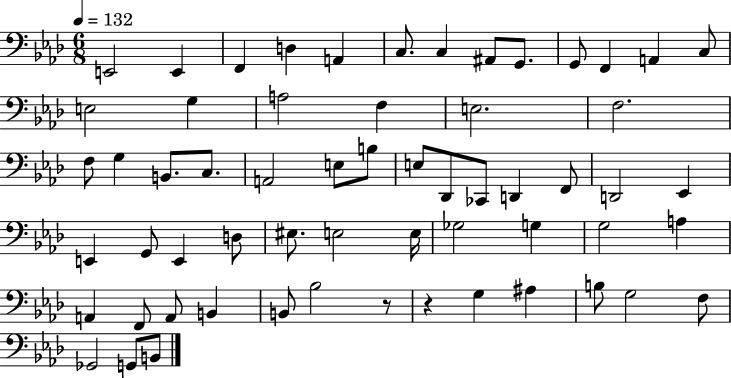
X:1
T:
M:6/8
L:1/8
Q:1/4=132
K:Ab clef=bass
=E,,4 =E,,2 | F,,2 =D,2 =A,,2 | C,3/2 C,2 ^A,, G,,3/2 | G,, F,,2 =A,,2 C, |
=E,4 G,2 | =A,4 F,2 | =E,6 | F,6 |
F, G,2 =B,,3/2 C,3/2 | =A,,4 =E, =B, | =E, D,, _C,, =D,,2 F,, | =D,,4 E,,2 |
=E,,2 G,, =E,,2 =D, | ^E,3/2 =E,4 =E,/2 | _G,4 =G,2 | G,4 =A,2 |
=A,,2 F,, =A,, =B,,2 | =B,, _B,4 z | z2 G,2 ^A,2 | =B, G,4 F, |
_G,,4 =G,, =B,, |]